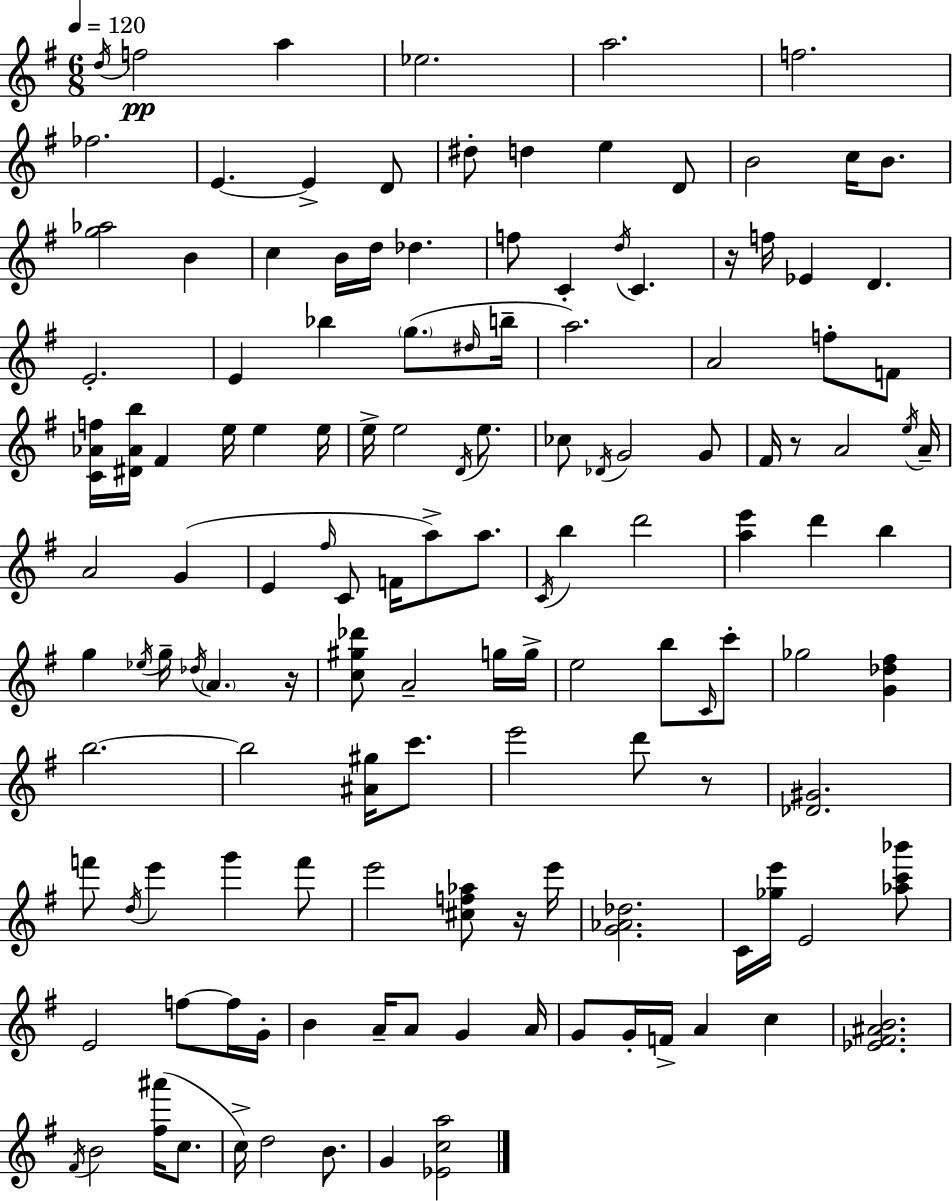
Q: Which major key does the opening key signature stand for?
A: G major